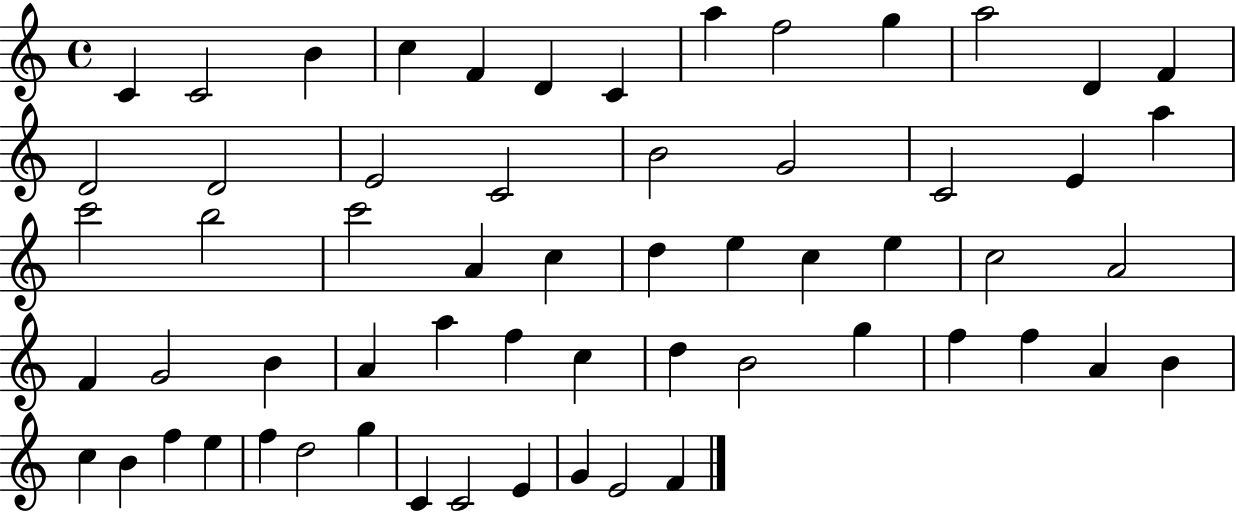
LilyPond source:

{
  \clef treble
  \time 4/4
  \defaultTimeSignature
  \key c \major
  c'4 c'2 b'4 | c''4 f'4 d'4 c'4 | a''4 f''2 g''4 | a''2 d'4 f'4 | \break d'2 d'2 | e'2 c'2 | b'2 g'2 | c'2 e'4 a''4 | \break c'''2 b''2 | c'''2 a'4 c''4 | d''4 e''4 c''4 e''4 | c''2 a'2 | \break f'4 g'2 b'4 | a'4 a''4 f''4 c''4 | d''4 b'2 g''4 | f''4 f''4 a'4 b'4 | \break c''4 b'4 f''4 e''4 | f''4 d''2 g''4 | c'4 c'2 e'4 | g'4 e'2 f'4 | \break \bar "|."
}